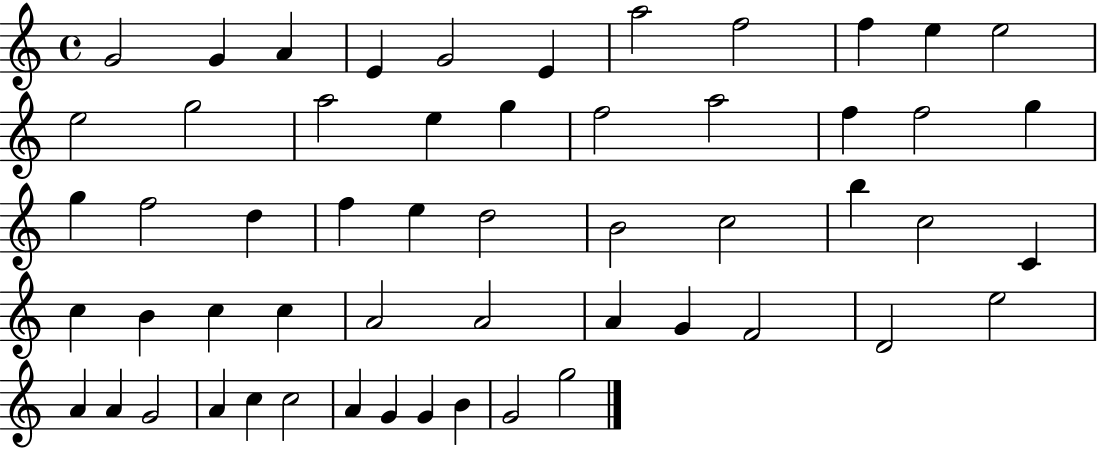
{
  \clef treble
  \time 4/4
  \defaultTimeSignature
  \key c \major
  g'2 g'4 a'4 | e'4 g'2 e'4 | a''2 f''2 | f''4 e''4 e''2 | \break e''2 g''2 | a''2 e''4 g''4 | f''2 a''2 | f''4 f''2 g''4 | \break g''4 f''2 d''4 | f''4 e''4 d''2 | b'2 c''2 | b''4 c''2 c'4 | \break c''4 b'4 c''4 c''4 | a'2 a'2 | a'4 g'4 f'2 | d'2 e''2 | \break a'4 a'4 g'2 | a'4 c''4 c''2 | a'4 g'4 g'4 b'4 | g'2 g''2 | \break \bar "|."
}